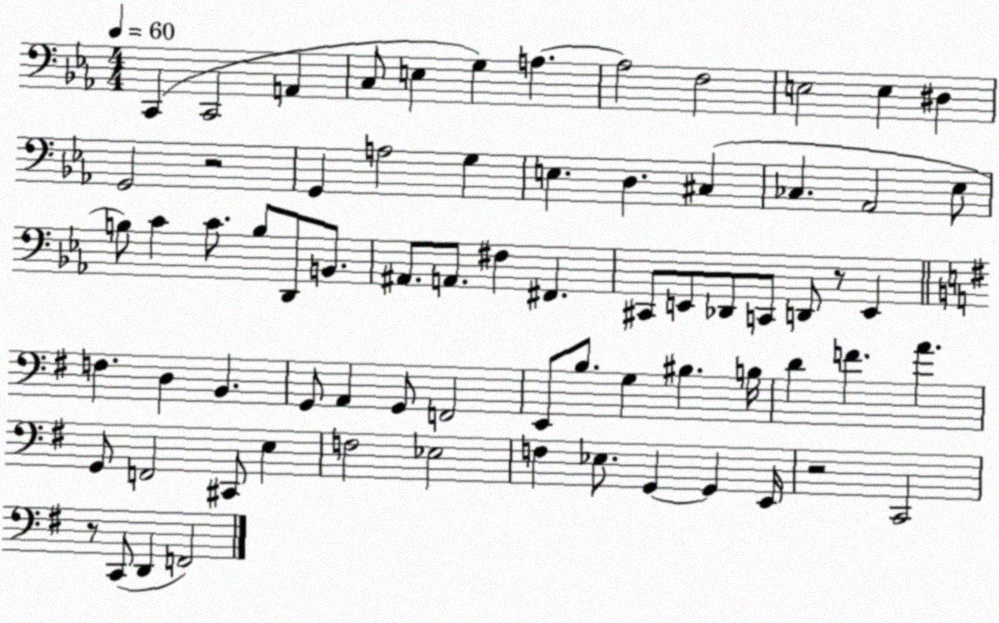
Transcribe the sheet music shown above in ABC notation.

X:1
T:
M:4/4
L:1/8
Q:1/4=60
K:Eb clef=bass
(C,,2 C,,4 =A,,2 | C, =E,2 G,2) =A,3- | =A,4 F,4 | =E,4 =E,2 ^D,2 |
G,,4 z4 | G,,2 =A,4 G,2 | =E,3 D,3 (^C,2 | _C,3 A,,4 E, |
=B,) C2 C3/2 =B, D,, =B,,3/2 | ^A,,3/2 =A,,3/2 ^F,2 ^F,,3 | ^C,, =E,, _D,, =C,, =D,, z =E,,2 ||
K:G clef=bass
=F,3 D,2 B,,3 | G,, A,,2 G,, =F,,4 | E,, B,3/2 G,2 ^B,3 =B,/2 | D2 =F3 A3 |
G,, =F,,4 ^C,, E,2 | =F,4 _E,4 | =F,2 _E,3/2 G,,2- G,,2 =E,,/2 | z4 C,,4 |
z (C,, D,,2 =F,,4) |]